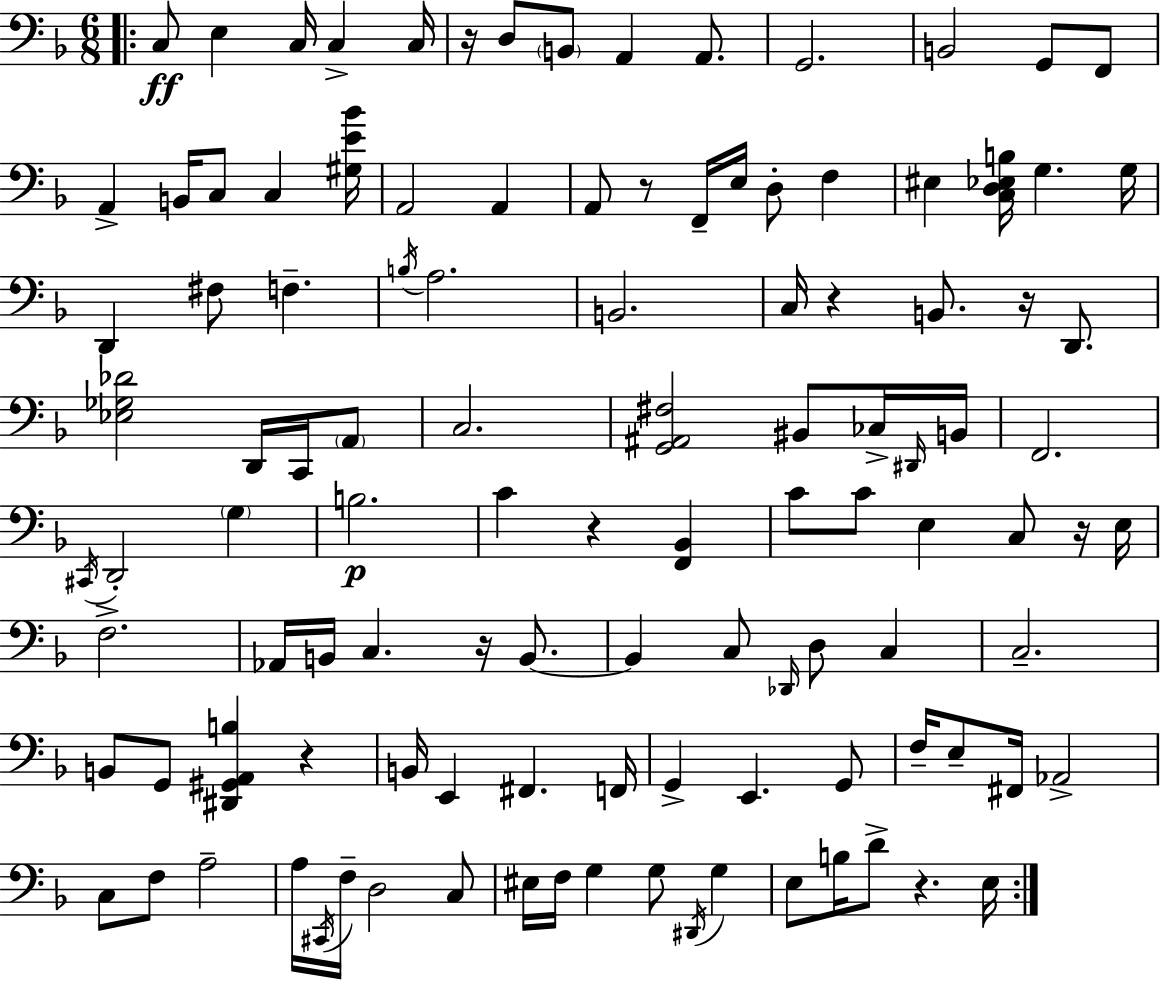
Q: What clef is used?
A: bass